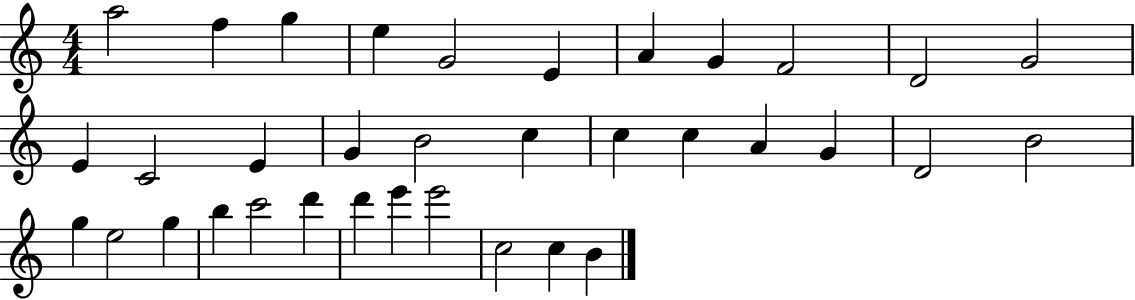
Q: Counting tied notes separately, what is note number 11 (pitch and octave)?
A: G4